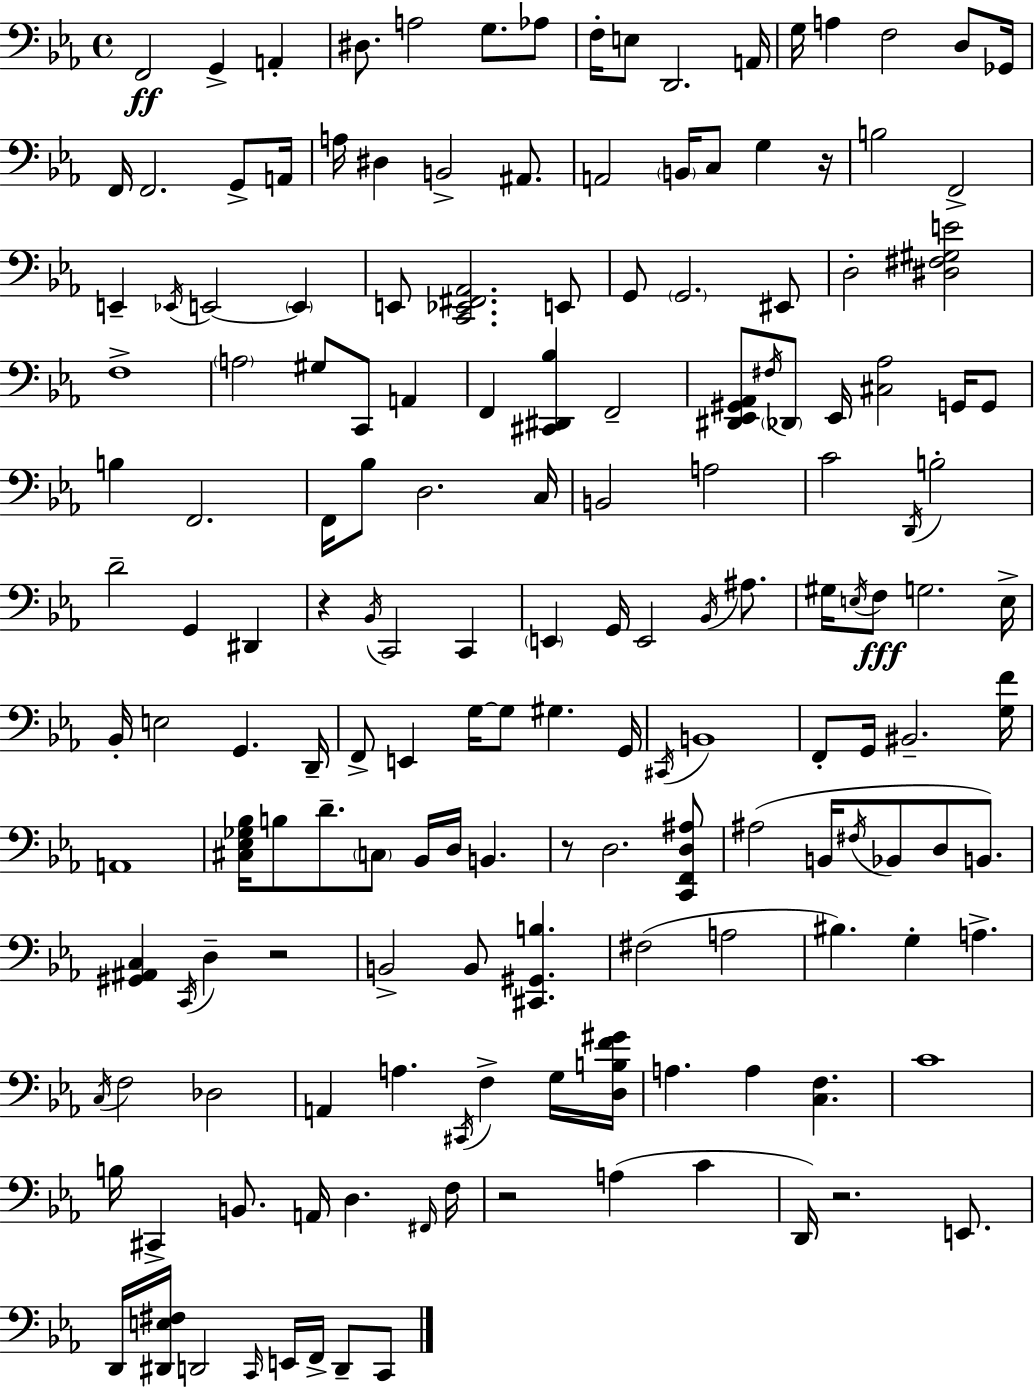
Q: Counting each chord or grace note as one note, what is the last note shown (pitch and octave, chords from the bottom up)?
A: C2